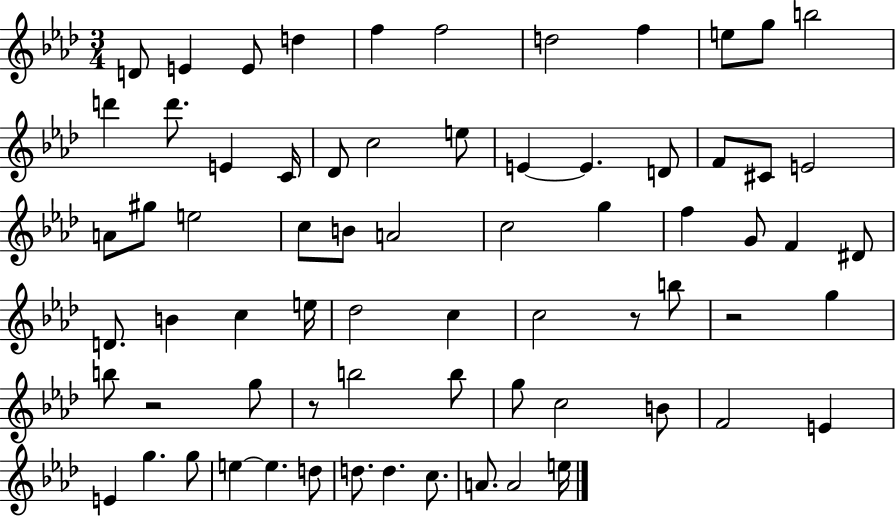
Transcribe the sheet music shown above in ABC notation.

X:1
T:
M:3/4
L:1/8
K:Ab
=D =E2 =E =d2 | f2 f4 | =d4 f2 | =e g =b4 |
=d'2 =d'3/2 =E2 C/2 | D c4 =e | =E2- =E3 =D | F ^C =E4 |
=A ^g =e4 | c =B =A4 | c4 g2 | f2 G F2 ^D |
=D3/2 =B2 c2 =e/2 | d4 c2 | c4 z =b | z4 g2 |
=b z4 g | z =b4 =b | g c4 =B | F4 =E2 |
=E2 g3 g | =e2- =e3 =d | =d3/2 =d3 c3/2 | =A3/2 =A4 =e/2 |]